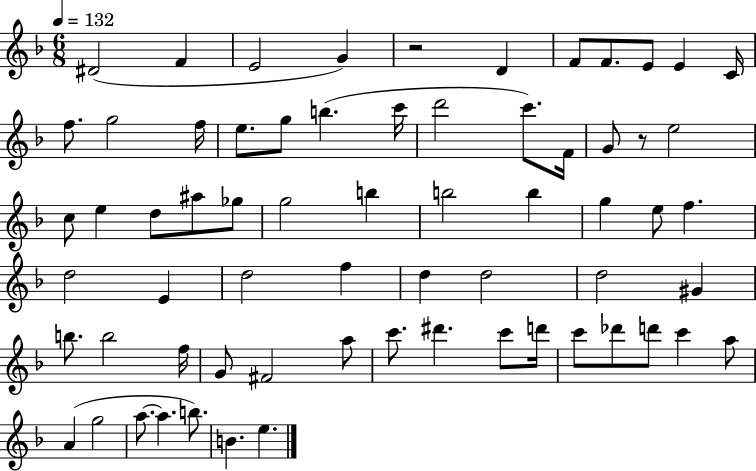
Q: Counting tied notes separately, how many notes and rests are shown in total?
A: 66